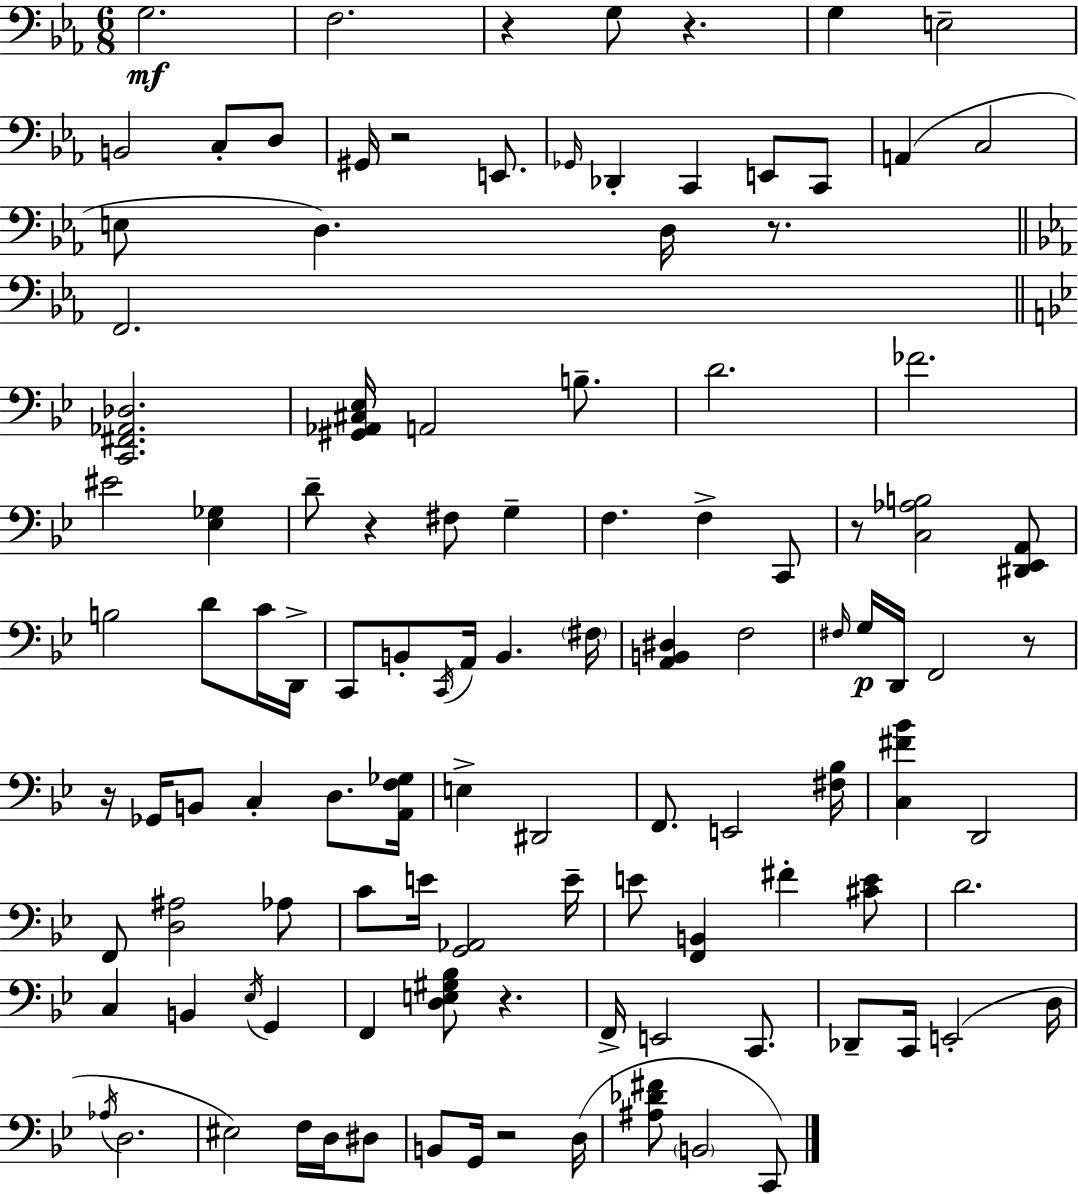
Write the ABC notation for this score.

X:1
T:
M:6/8
L:1/8
K:Cm clef=bass
!mf!G,6 | F,6 | z2 G, z3 | G,2 !tenuto!=E,4 |
=B,,4 .C, D, | ^G,,/2 z4 =E,,3/2 | {_G,,/2} ._D,,2 C,,2 =E,, C,, | (=A,,2 C,4 |
=E, D,3) D,/2 z3/2 ||
K:Eb clef=bass
F,,6 ||
K:Gm clef=bass
[C,,^F,,_A,,_D,]6 | [^G,,_A,,^C,E,]/2 =A,,4 !tenuto!=B,3/2 | D6 | _F6 |
^E4 [_E,_G,]2 | !tenuto!D z2 ^F, !tenuto!G,2 | F,3 !accent!F,2 C,, | z [C,_A,=B,]4 [^D,,E,,=A,,] |
=B,4 D C/2 !accent!D,,/2 | C,, .=B,, {/C,,/2} A,,/2 =B,,3 ^F,/2 | [A,,=B,,^D,]2 F,4 | {^F,/2} !p!G,/2 D,,/2 =F,,4 z |
z/2 _G,,/2 =B,, .C,2 D,3/2 [A,,F,_G,]/2 | !accent!=E,2 ^D,,4 | F,,3/2 =E,,4 [^F,B,]/2 | [C,^FB]2 D,,4 |
F,, [D,^A,]4 _A, | C =E/2 [G,,_A,,]4 !tenuto!=E/2 | =E [F,,=B,,]2 .^F2 [^C=E] | D6 |
C,2 =B,,2 {/E,/2} G,,2 | F,,2 [D,=E,^G,B,] z3 | !accent!F,,/2 =E,,4 C,,3/2 | !tenuto!_D,, C,,/2 (.=E,,4 =D,/2 |
{/_A,/2} D,6 | ^E,4) F,/2 D,/2 ^D, | =B,, G,,/2 z4 (D,/2 | [^A,_D^F] =B,,4 C,,) |]